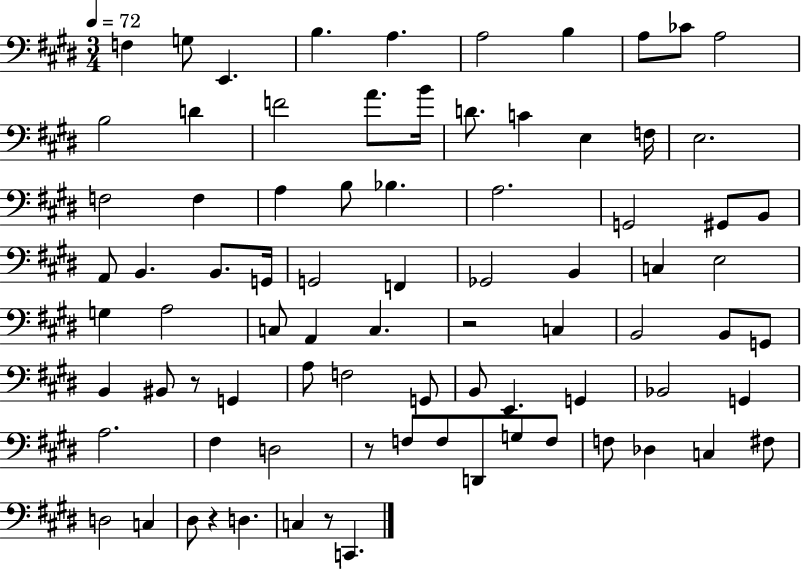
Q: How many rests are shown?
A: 5